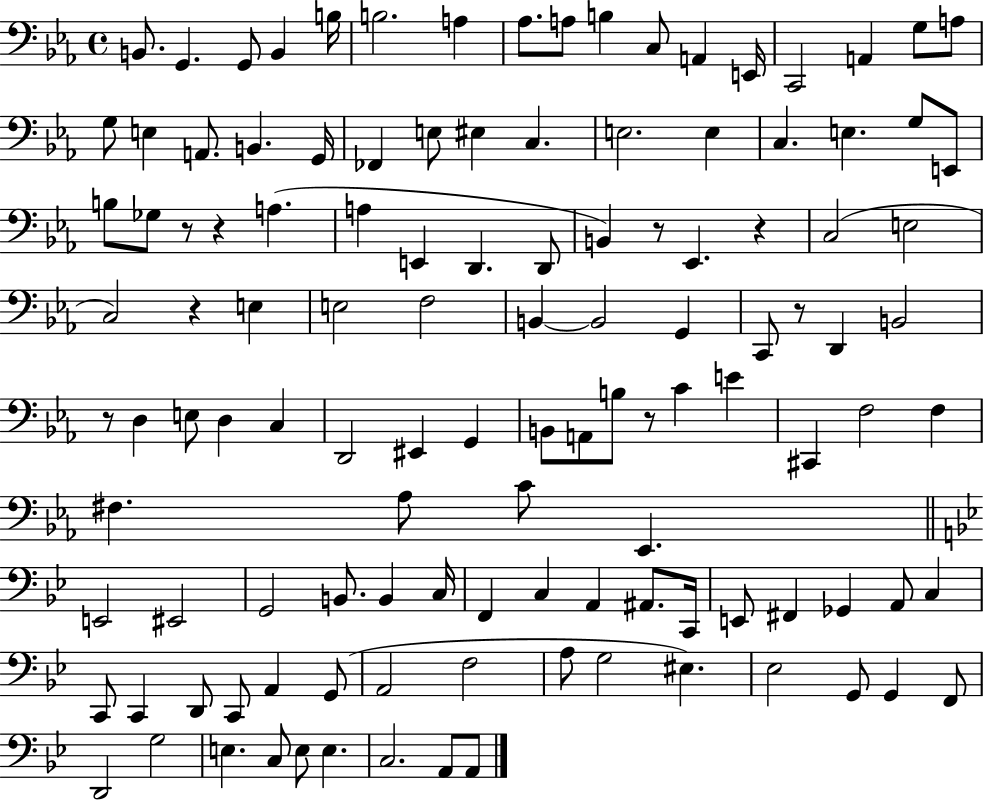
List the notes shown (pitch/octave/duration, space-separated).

B2/e. G2/q. G2/e B2/q B3/s B3/h. A3/q Ab3/e. A3/e B3/q C3/e A2/q E2/s C2/h A2/q G3/e A3/e G3/e E3/q A2/e. B2/q. G2/s Fb2/q E3/e E#3/q C3/q. E3/h. E3/q C3/q. E3/q. G3/e E2/e B3/e Gb3/e R/e R/q A3/q. A3/q E2/q D2/q. D2/e B2/q R/e Eb2/q. R/q C3/h E3/h C3/h R/q E3/q E3/h F3/h B2/q B2/h G2/q C2/e R/e D2/q B2/h R/e D3/q E3/e D3/q C3/q D2/h E#2/q G2/q B2/e A2/e B3/e R/e C4/q E4/q C#2/q F3/h F3/q F#3/q. Ab3/e C4/e Eb2/q. E2/h E#2/h G2/h B2/e. B2/q C3/s F2/q C3/q A2/q A#2/e. C2/s E2/e F#2/q Gb2/q A2/e C3/q C2/e C2/q D2/e C2/e A2/q G2/e A2/h F3/h A3/e G3/h E#3/q. Eb3/h G2/e G2/q F2/e D2/h G3/h E3/q. C3/e E3/e E3/q. C3/h. A2/e A2/e